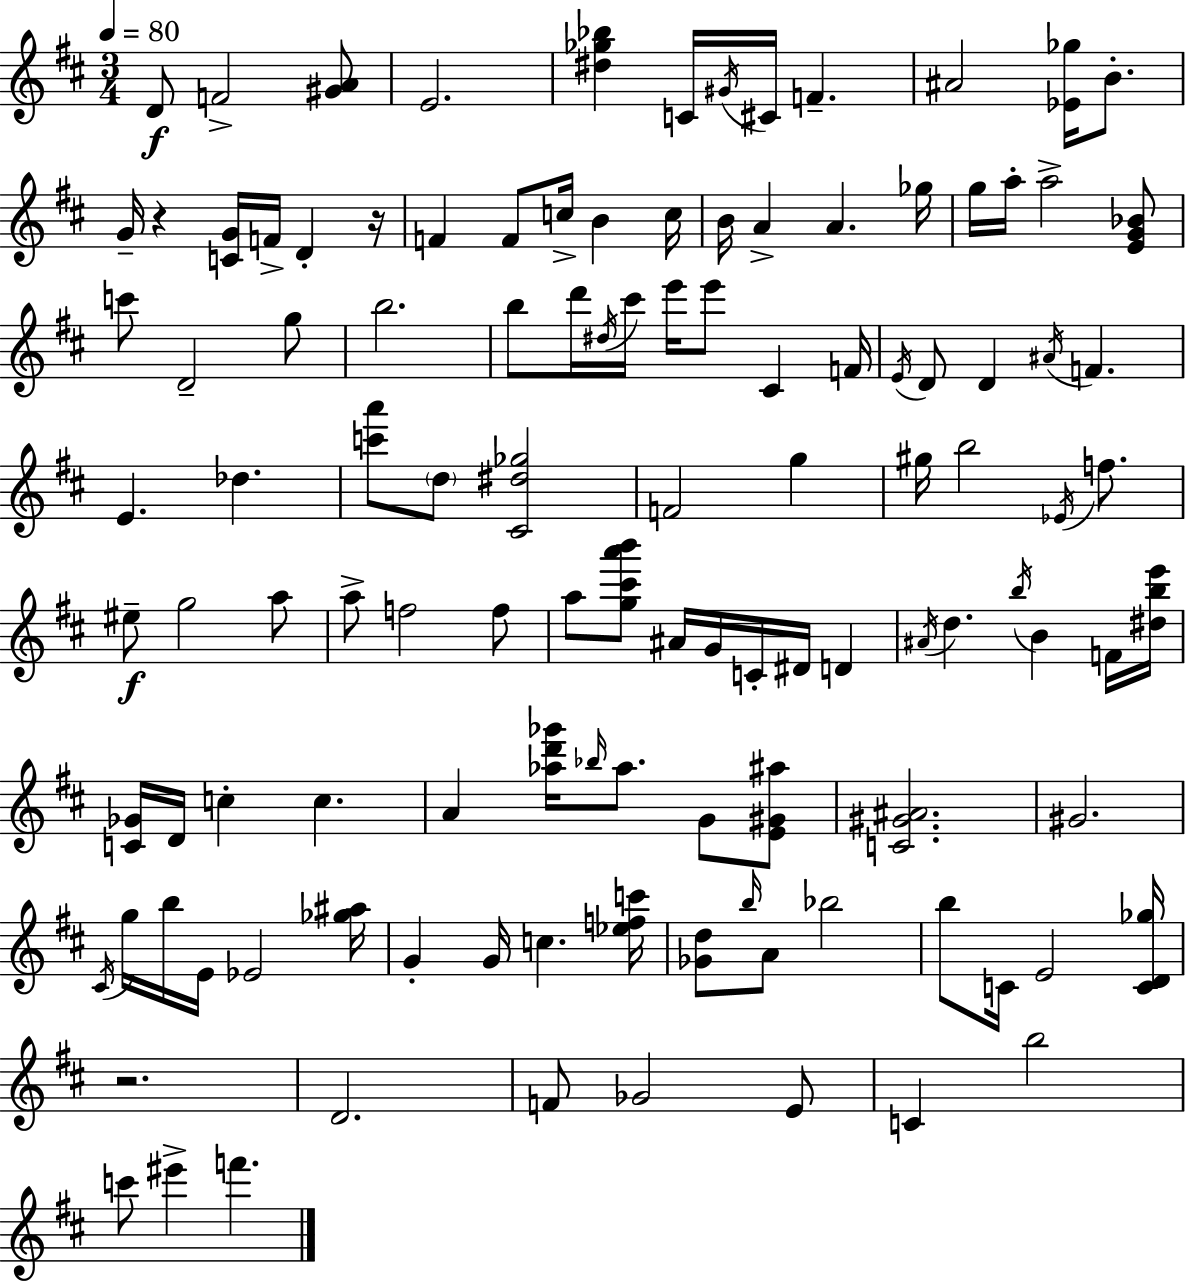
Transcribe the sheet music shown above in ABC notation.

X:1
T:
M:3/4
L:1/8
Q:1/4=80
K:D
!f!D !accent!=F4 [^GA] | E6 | [^d_g_b]2 =C/2 {/^G/2} ^C/2 !tenuto!=F3 | ^A4 [_E_g]/2 .B3/2 |
!tenuto!G/2 z2 [=CG]/2 !accent!=F/2 .D2 z/2 | =F2 =F !accent!=c/2 B2 =c/2 | B/2 !accent!A2 A3 _g/2 | g/2 .a/2 !accent!a4 [EG_B] |
=c' !tenuto!D4 g | b6 | b d'/2 {/^d/2} c'/2 e'/2 e' C2 =F/2 | {/E/2} D D2 {/^A/2} =F3 |
E3 _d3 | [=c'a'] d [^C^d_g]4 | =F4 g2 | ^g/2 b4 {/_E/2} =f3/2 |
!f!!tenuto!^e g4 a | !accent!a =f4 =f | a [gc'a'b'] ^A/2 G/2 .=C/2 ^D/2 =D2 | {/^A/2} d3 {/b/2} B2 =F/2 [^dbe']/2 |
[=C_G]/2 D/2 .=c2 =c3 | A2 [_ad'_g']/2 {_b/2} _a3/2 =G [E^G^a] | [=C^G^A]6 | ^G6 |
{/C/2} g/2 b/2 E/2 _E4 [_g^a]/2 | .G2 G/2 =c3 [_e=f=c']/2 | [_Gd] {b/2} A _b4 | b =C/2 E4 [=CD_g]/2 |
z6 | D6 | =F _G4 E | =C2 b4 |
=c' !accent!^e'2 =f'3 |]